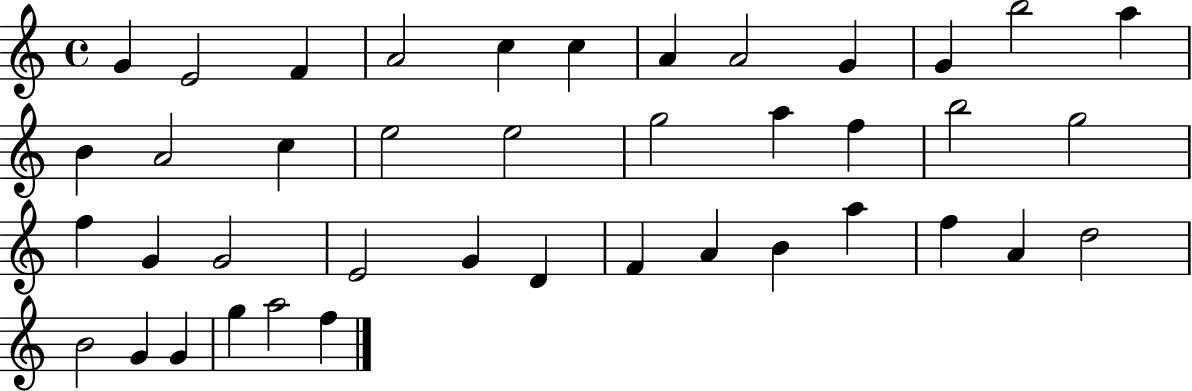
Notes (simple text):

G4/q E4/h F4/q A4/h C5/q C5/q A4/q A4/h G4/q G4/q B5/h A5/q B4/q A4/h C5/q E5/h E5/h G5/h A5/q F5/q B5/h G5/h F5/q G4/q G4/h E4/h G4/q D4/q F4/q A4/q B4/q A5/q F5/q A4/q D5/h B4/h G4/q G4/q G5/q A5/h F5/q